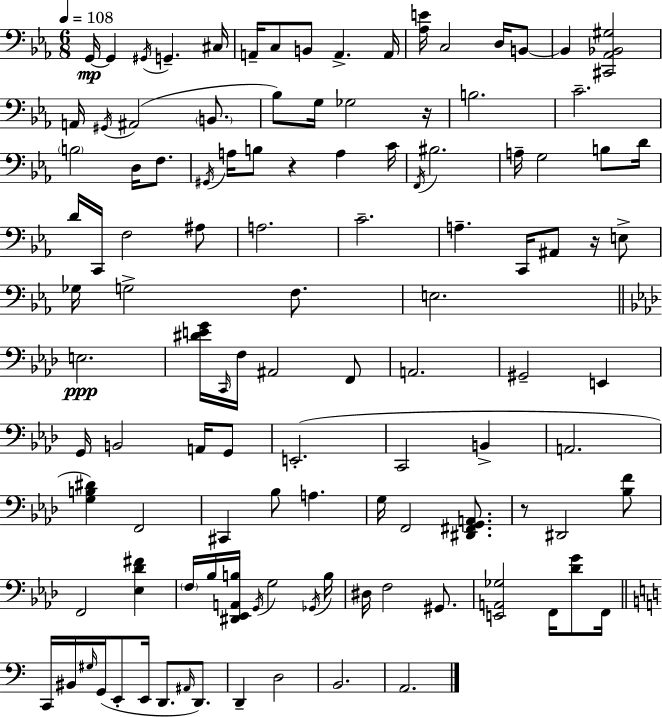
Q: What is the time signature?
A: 6/8